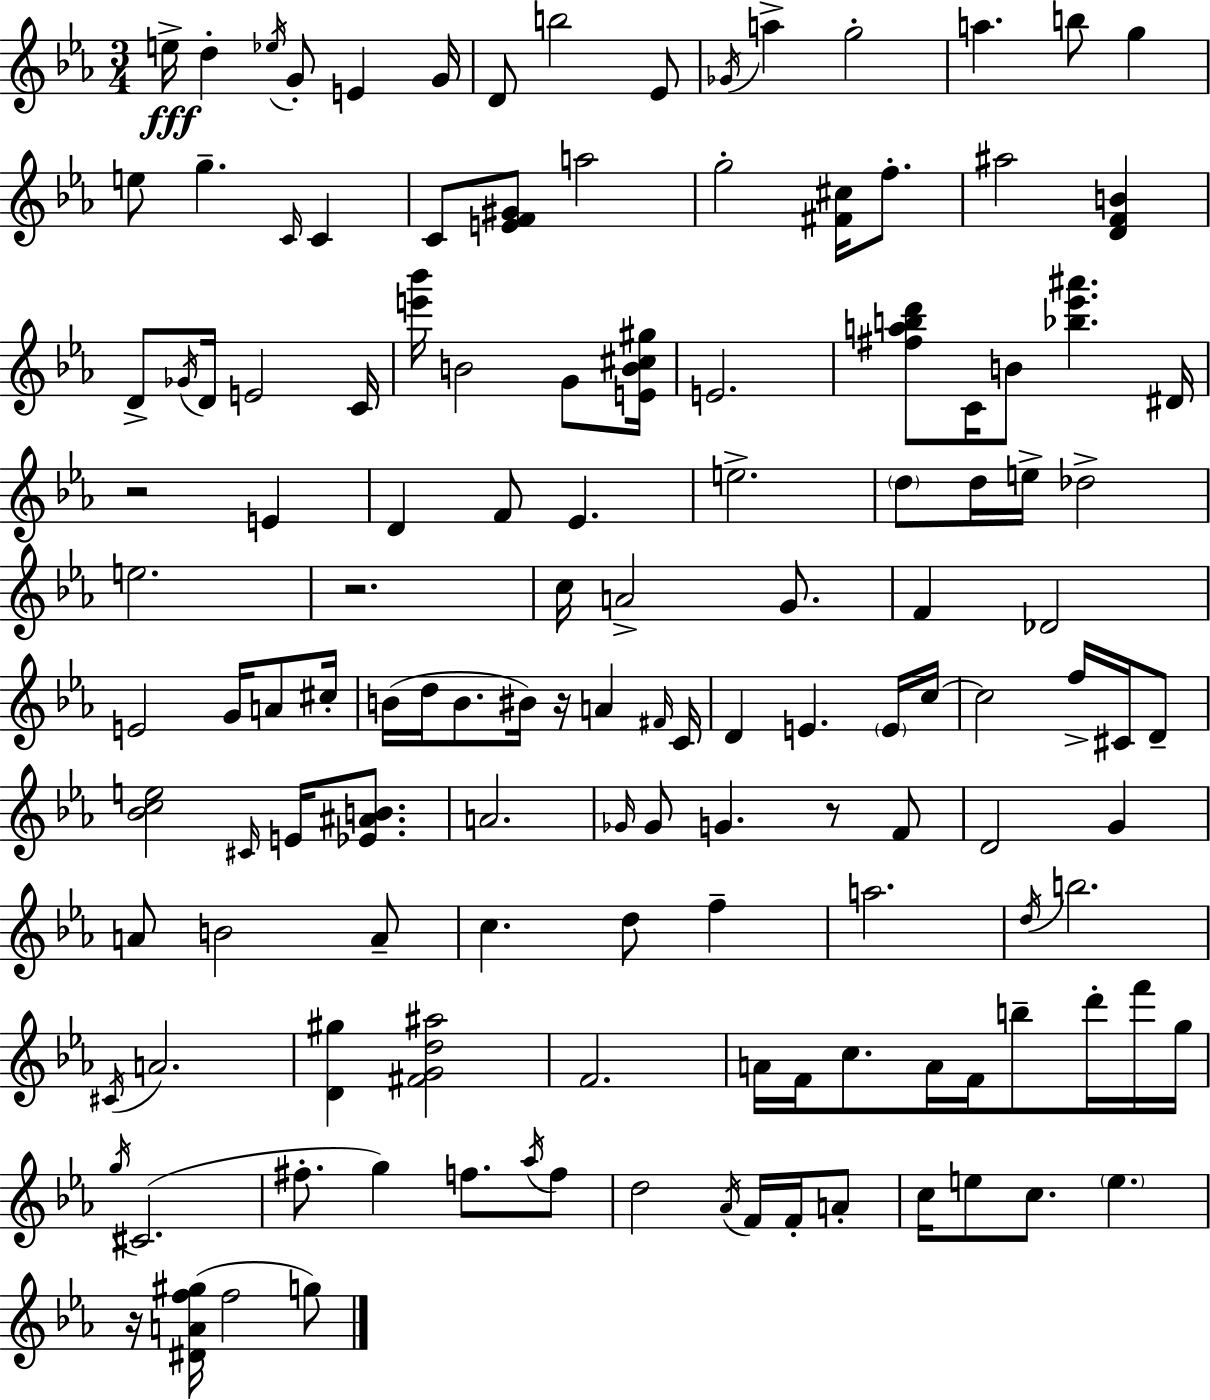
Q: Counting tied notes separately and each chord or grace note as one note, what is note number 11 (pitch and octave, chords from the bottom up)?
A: A5